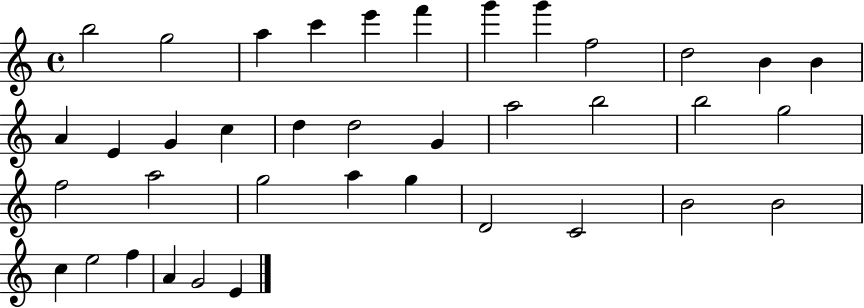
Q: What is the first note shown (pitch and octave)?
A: B5